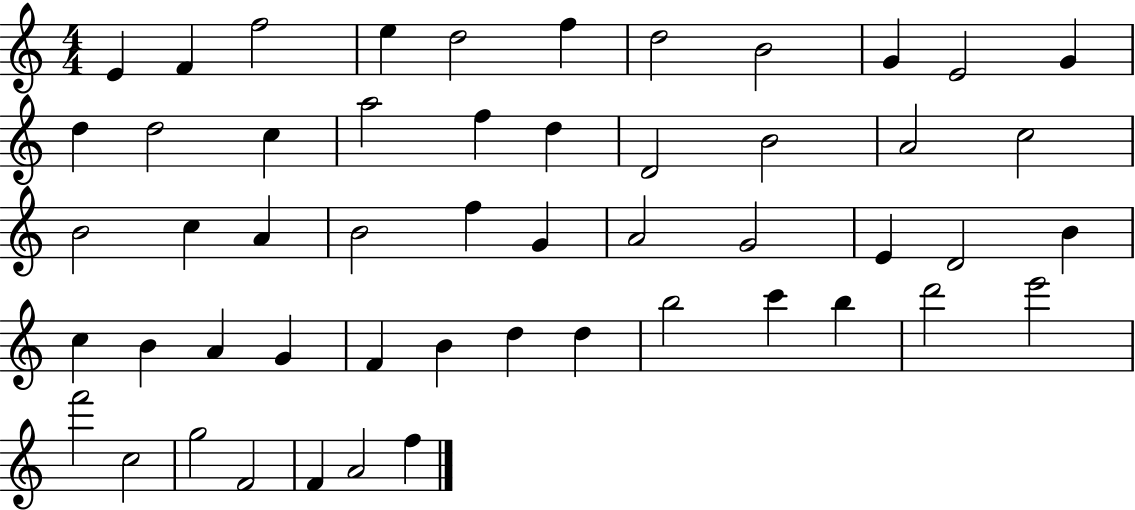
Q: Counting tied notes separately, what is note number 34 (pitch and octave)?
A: B4